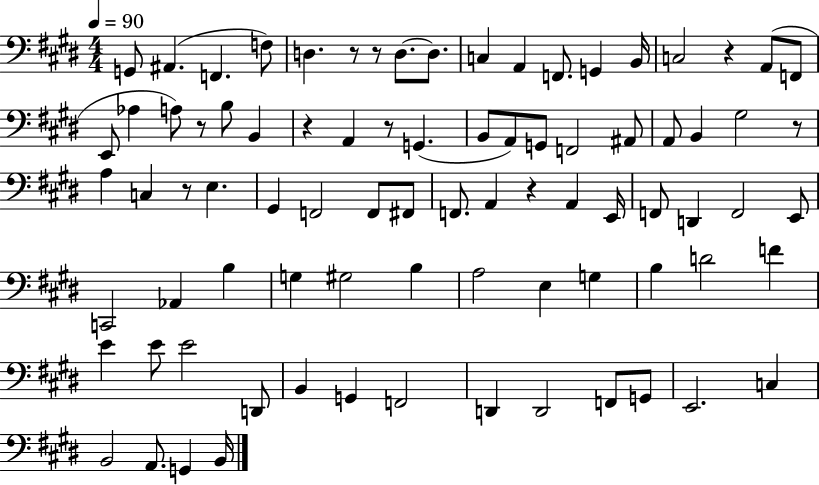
X:1
T:
M:4/4
L:1/8
Q:1/4=90
K:E clef=bass
=G,, (^A,,3 =F,,3 =F,) | =D,3 z z =D,3/2- =D,3/2 | =C,2 A,,2 =F,,3/2 =G,,2 B,,/2 | =C,4 z2 (A,, =F,, |
E,, _A,2 =A,) z B, B,,2 | z2 A,,2 z (=G,,3 | B,, A,,) =G,, =F,,4 ^A,, | A,, B,,2 G,4 z |
A,2 =C,2 z E,3 | G,,2 =F,,4 =F,, ^F,, | =F,,3/2 A,,2 z2 A,,2 E,,/2 | =F,, =D,,2 =F,,4 E,, |
=C,,4 _A,,2 B,2 | =G,2 ^G,4 B,2 | A,4 E,2 =G,2 | B,2 =D4 =F2 |
E2 E E4 =D,, | B,,2 =G,,2 =F,,4 | =D,,2 =D,,4 =F,, =G,, | E,,6 =C,2 |
B,,4 A,,3/2 =G,,2 B,,/2 |]